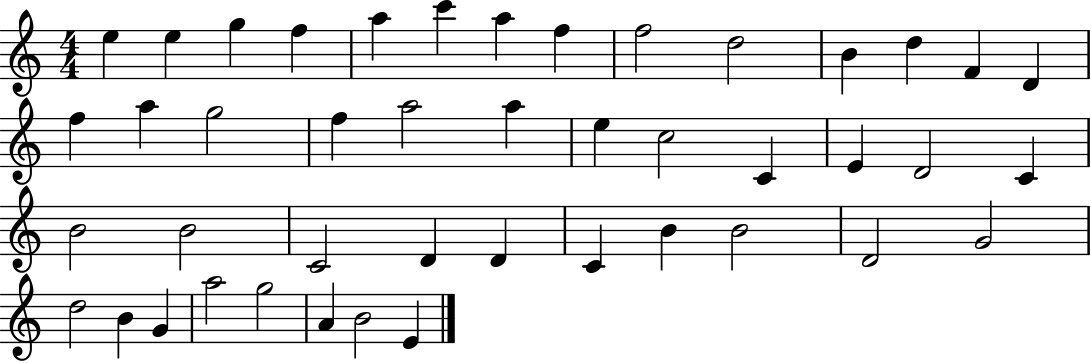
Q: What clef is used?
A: treble